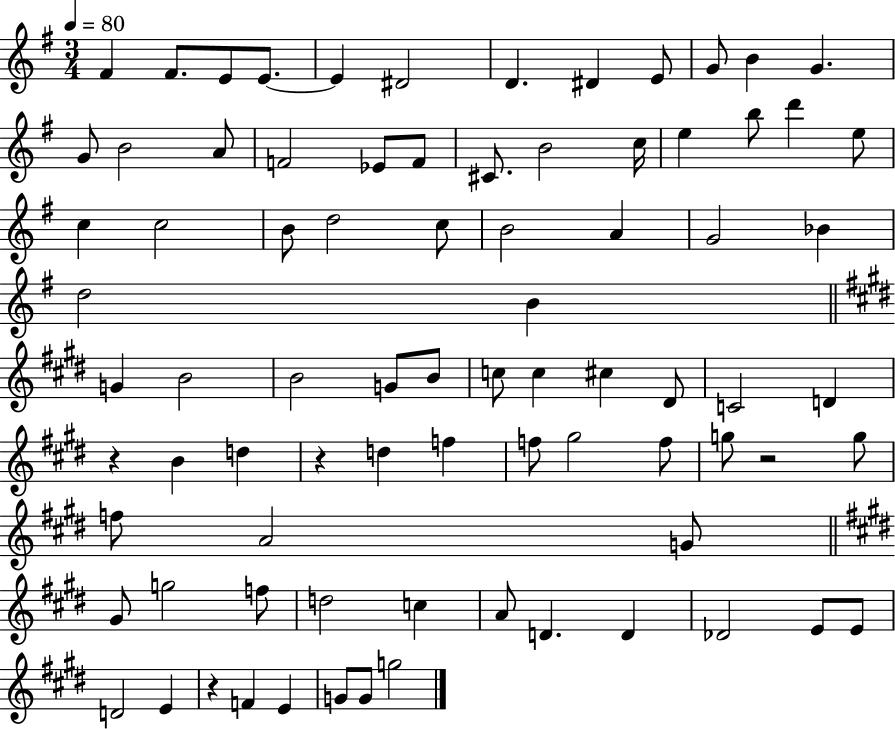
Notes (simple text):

F#4/q F#4/e. E4/e E4/e. E4/q D#4/h D4/q. D#4/q E4/e G4/e B4/q G4/q. G4/e B4/h A4/e F4/h Eb4/e F4/e C#4/e. B4/h C5/s E5/q B5/e D6/q E5/e C5/q C5/h B4/e D5/h C5/e B4/h A4/q G4/h Bb4/q D5/h B4/q G4/q B4/h B4/h G4/e B4/e C5/e C5/q C#5/q D#4/e C4/h D4/q R/q B4/q D5/q R/q D5/q F5/q F5/e G#5/h F5/e G5/e R/h G5/e F5/e A4/h G4/e G#4/e G5/h F5/e D5/h C5/q A4/e D4/q. D4/q Db4/h E4/e E4/e D4/h E4/q R/q F4/q E4/q G4/e G4/e G5/h